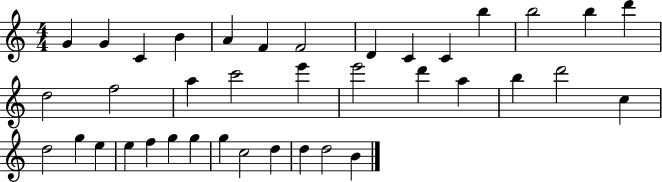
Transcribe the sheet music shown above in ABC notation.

X:1
T:
M:4/4
L:1/8
K:C
G2 G2 C2 B2 | A2 F2 F4 | D2 C2 C2 b2 | b4 b2 d'2 |
d4 f4 | a2 c'4 e'2 | e'4 d'2 a2 | b2 d'4 c2 |
d4 g2 e2 | e2 f2 g2 g2 | g2 c4 d2 | d2 d4 B2 |]